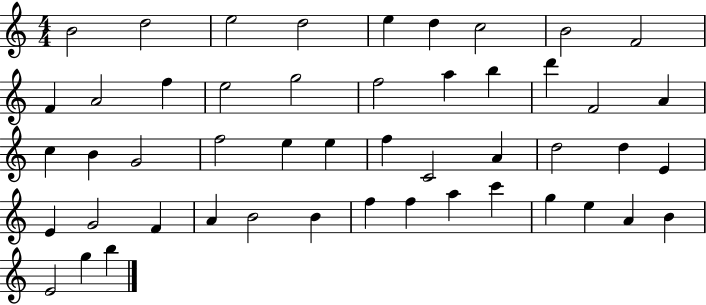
X:1
T:
M:4/4
L:1/8
K:C
B4 d4 | e4 d4 | e2 d2 c4 | B4 F4 |
F2 A4 f2 | e4 g4 | f4 a2 b2 | d'2 F4 A2 |
c2 B2 G4 | f4 e2 e2 | f2 C4 A2 | d4 d2 E2 |
E2 G4 F2 | A2 B4 B2 | f2 f2 a2 c'2 | g2 e2 A2 B2 |
E4 g2 b2 |]